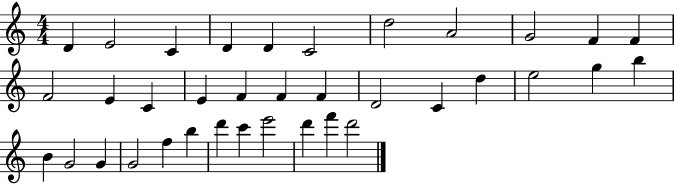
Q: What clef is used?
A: treble